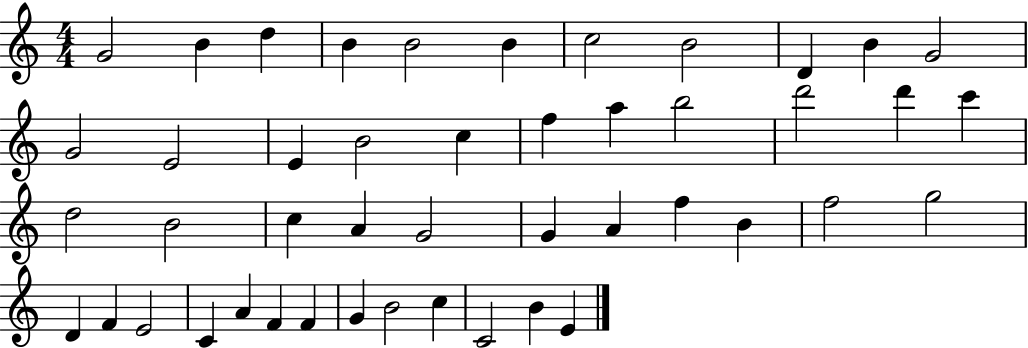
G4/h B4/q D5/q B4/q B4/h B4/q C5/h B4/h D4/q B4/q G4/h G4/h E4/h E4/q B4/h C5/q F5/q A5/q B5/h D6/h D6/q C6/q D5/h B4/h C5/q A4/q G4/h G4/q A4/q F5/q B4/q F5/h G5/h D4/q F4/q E4/h C4/q A4/q F4/q F4/q G4/q B4/h C5/q C4/h B4/q E4/q